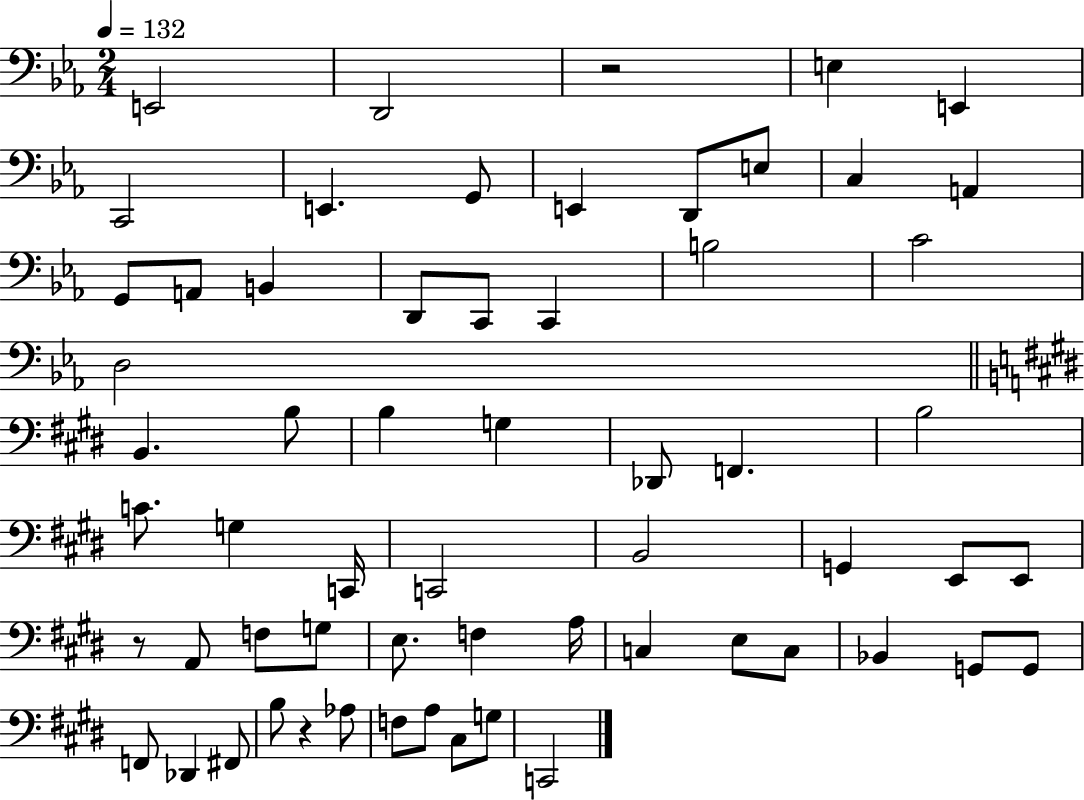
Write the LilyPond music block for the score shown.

{
  \clef bass
  \numericTimeSignature
  \time 2/4
  \key ees \major
  \tempo 4 = 132
  e,2 | d,2 | r2 | e4 e,4 | \break c,2 | e,4. g,8 | e,4 d,8 e8 | c4 a,4 | \break g,8 a,8 b,4 | d,8 c,8 c,4 | b2 | c'2 | \break d2 | \bar "||" \break \key e \major b,4. b8 | b4 g4 | des,8 f,4. | b2 | \break c'8. g4 c,16 | c,2 | b,2 | g,4 e,8 e,8 | \break r8 a,8 f8 g8 | e8. f4 a16 | c4 e8 c8 | bes,4 g,8 g,8 | \break f,8 des,4 fis,8 | b8 r4 aes8 | f8 a8 cis8 g8 | c,2 | \break \bar "|."
}